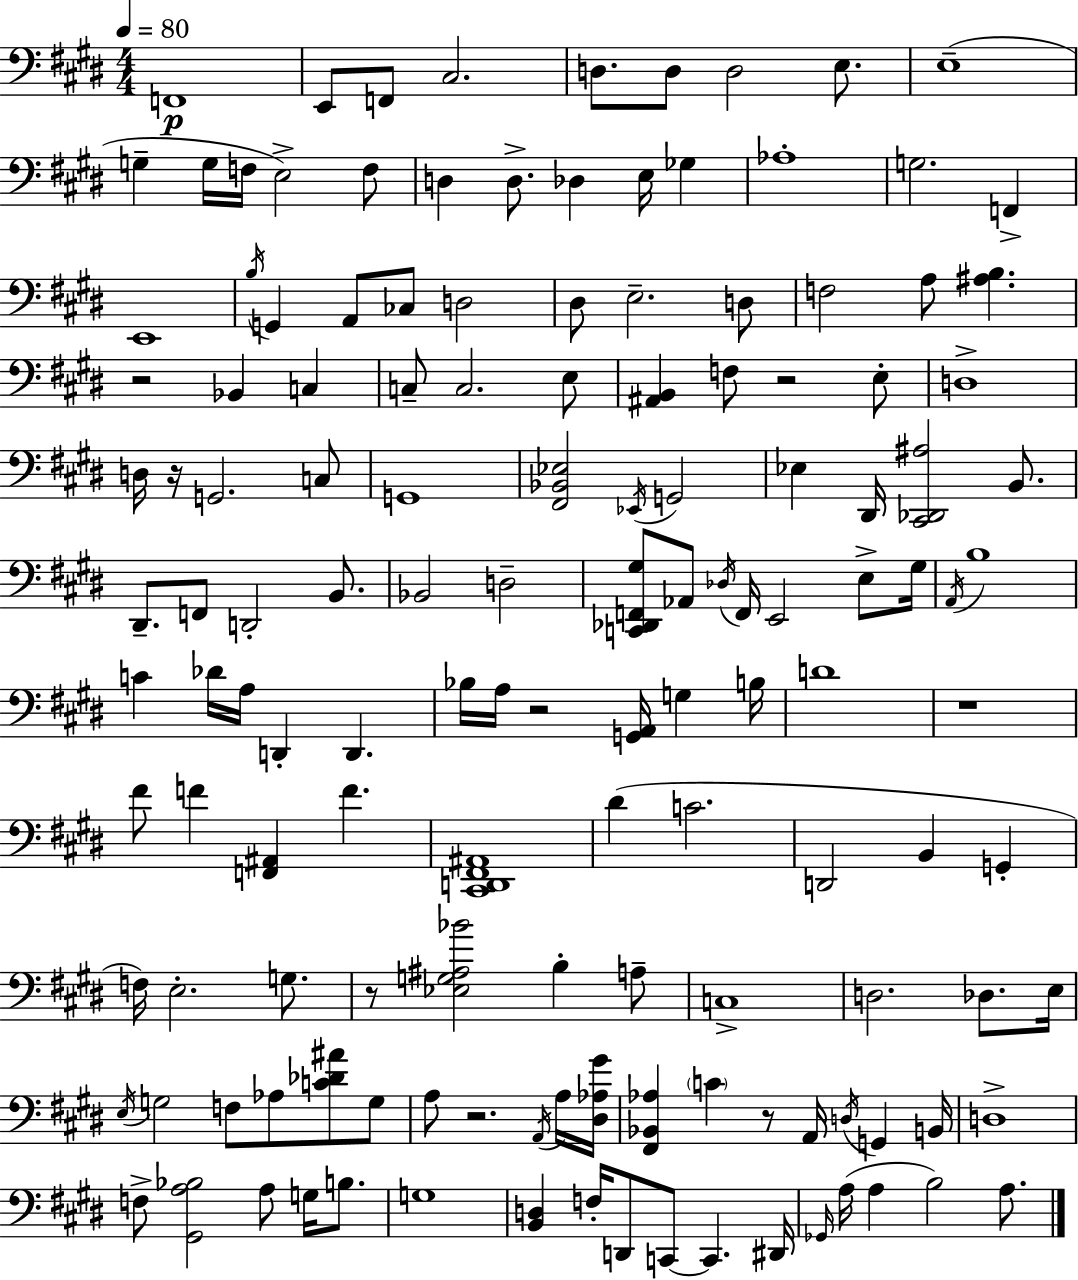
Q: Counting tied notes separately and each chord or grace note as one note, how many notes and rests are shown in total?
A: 142